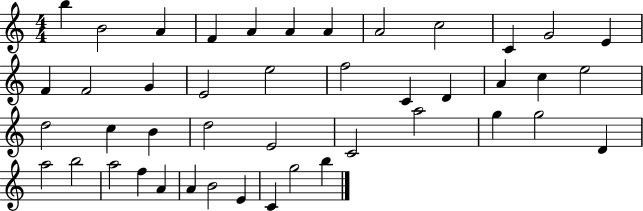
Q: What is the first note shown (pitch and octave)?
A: B5